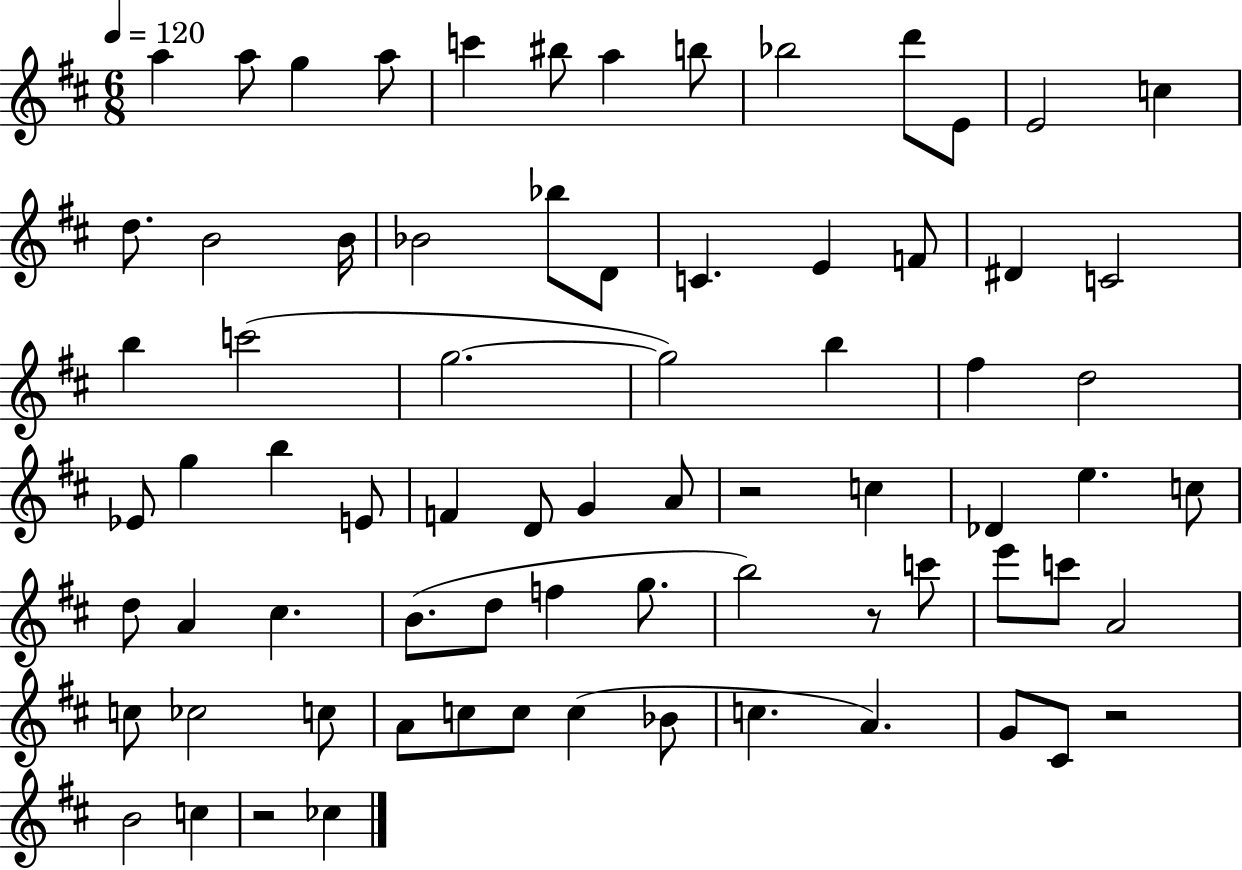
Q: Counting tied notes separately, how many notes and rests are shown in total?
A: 74